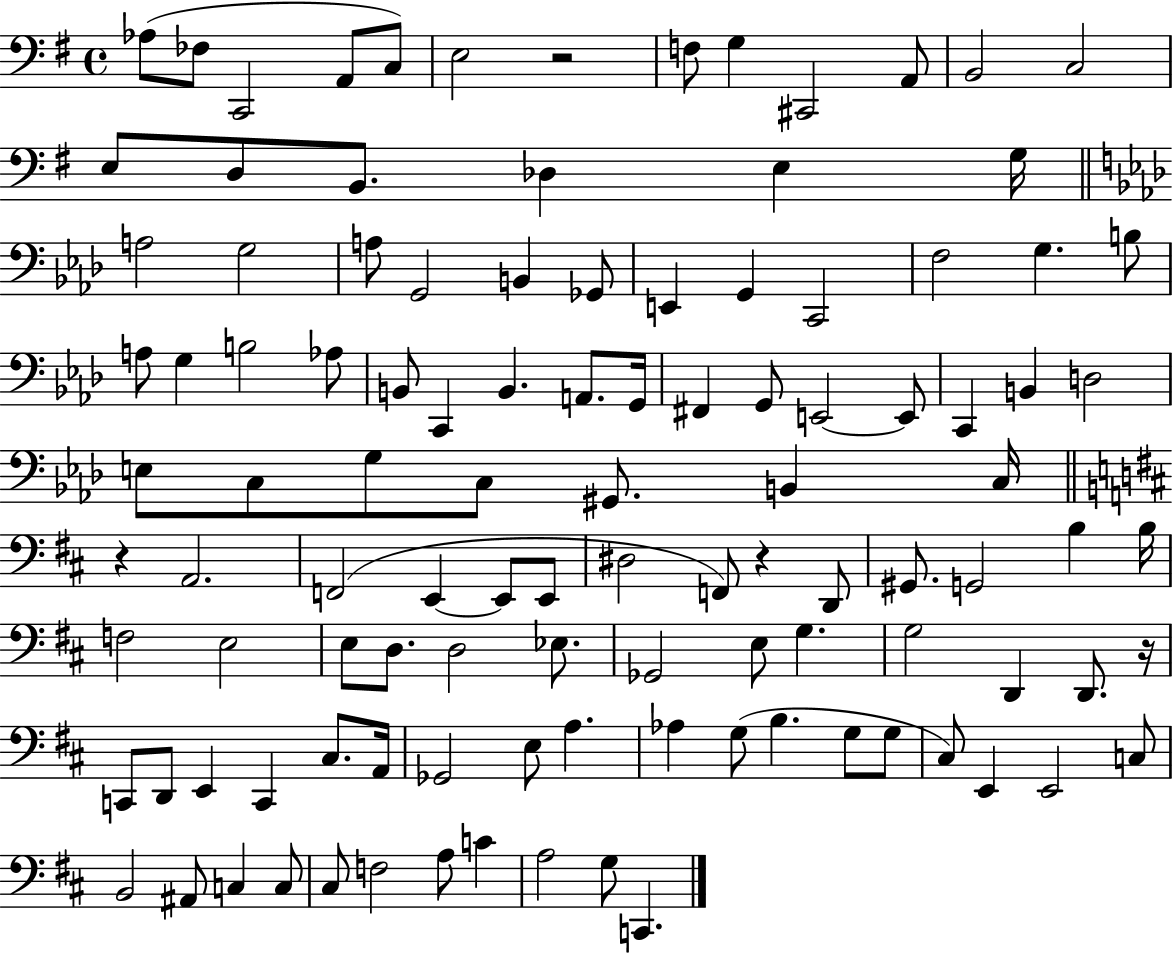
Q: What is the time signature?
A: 4/4